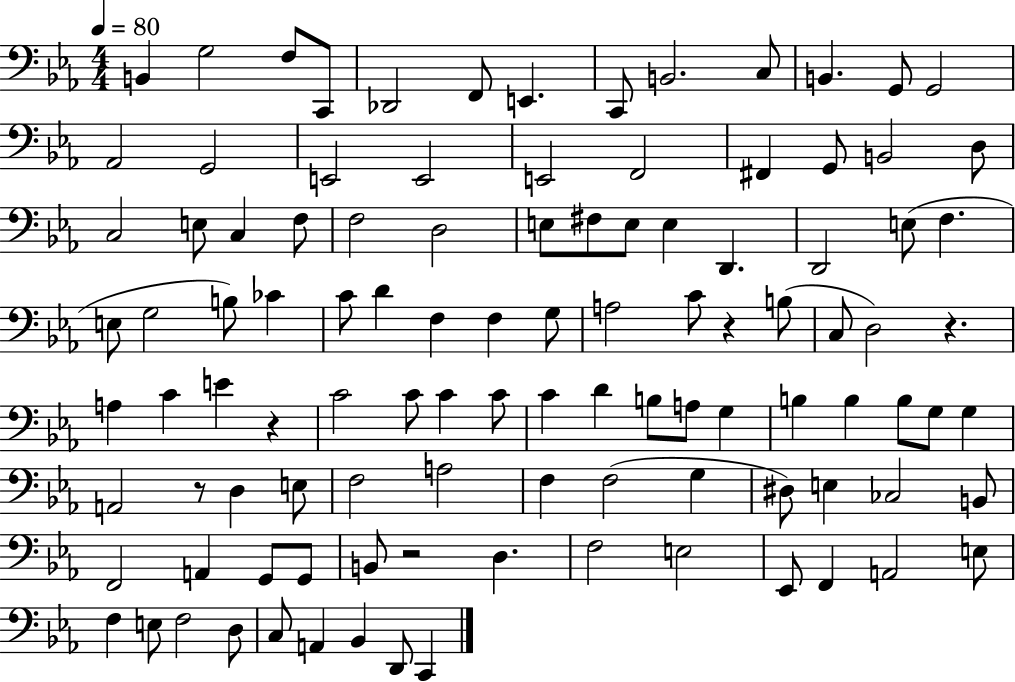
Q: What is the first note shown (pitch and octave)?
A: B2